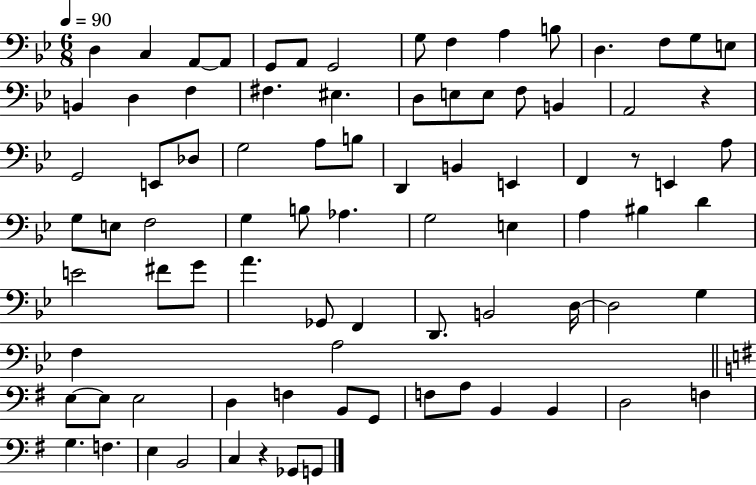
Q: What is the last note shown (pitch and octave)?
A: G2